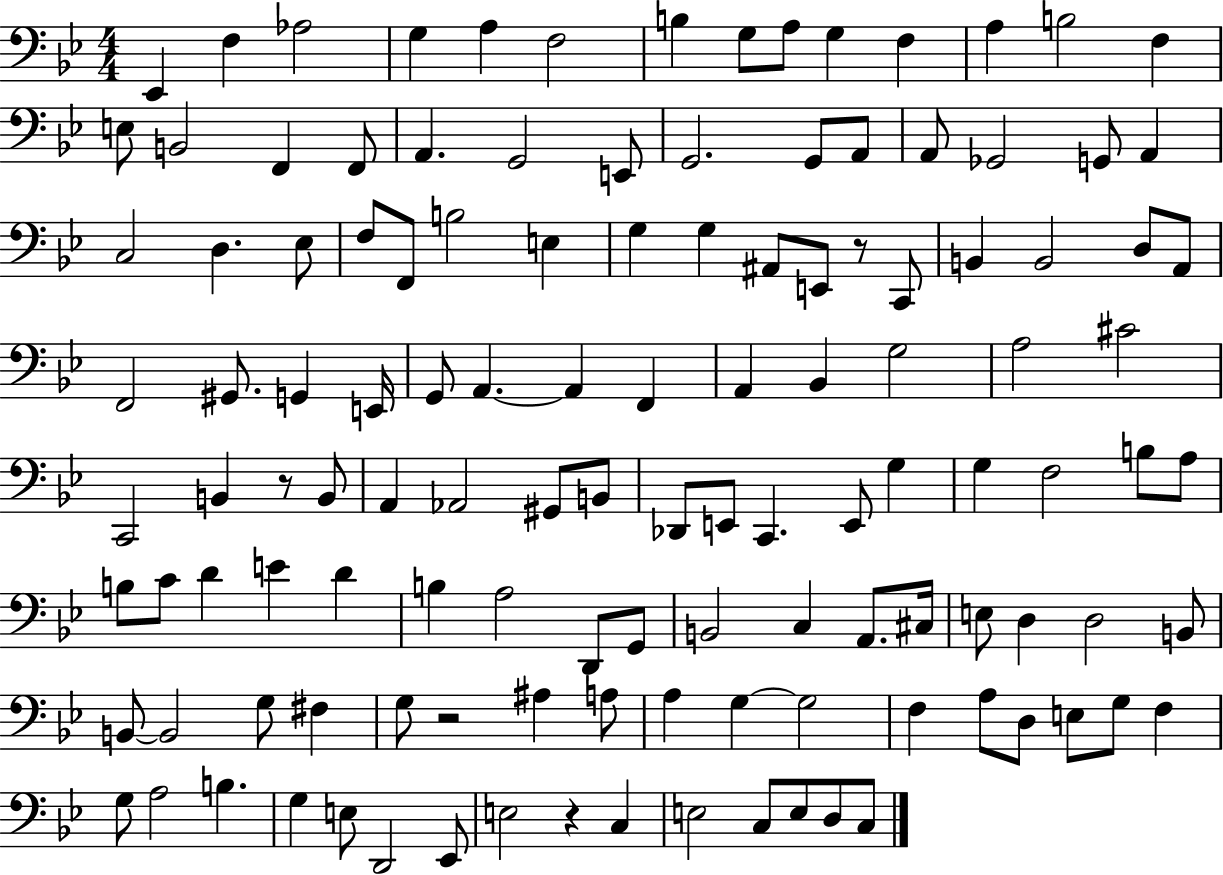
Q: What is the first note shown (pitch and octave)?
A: Eb2